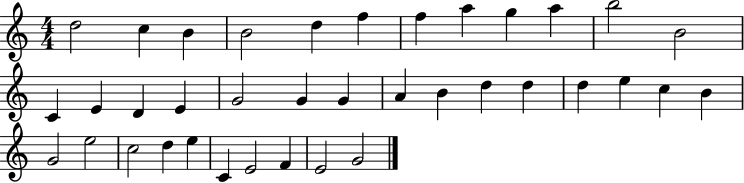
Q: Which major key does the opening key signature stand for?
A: C major